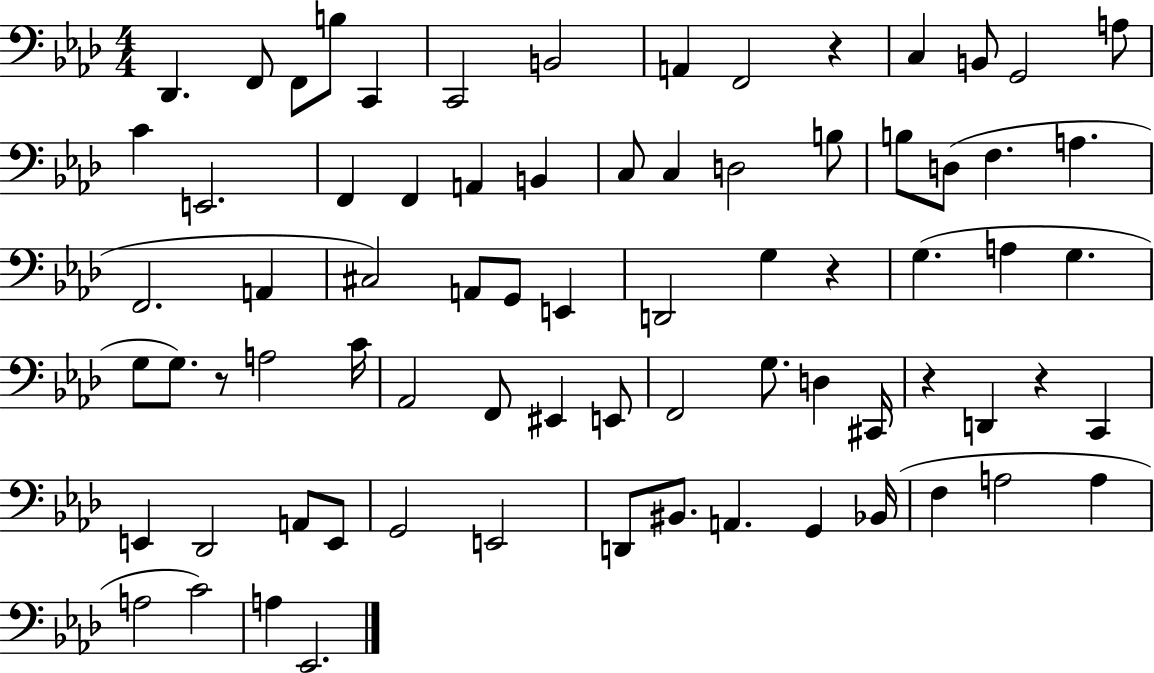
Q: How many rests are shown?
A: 5